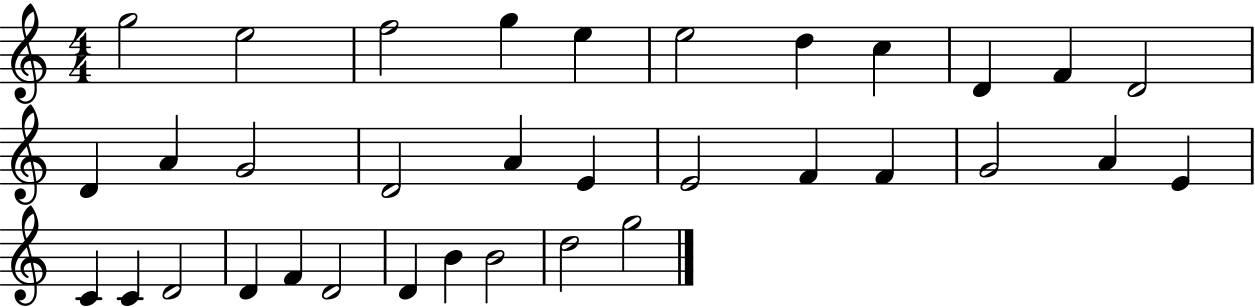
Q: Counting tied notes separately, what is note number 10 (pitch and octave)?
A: F4